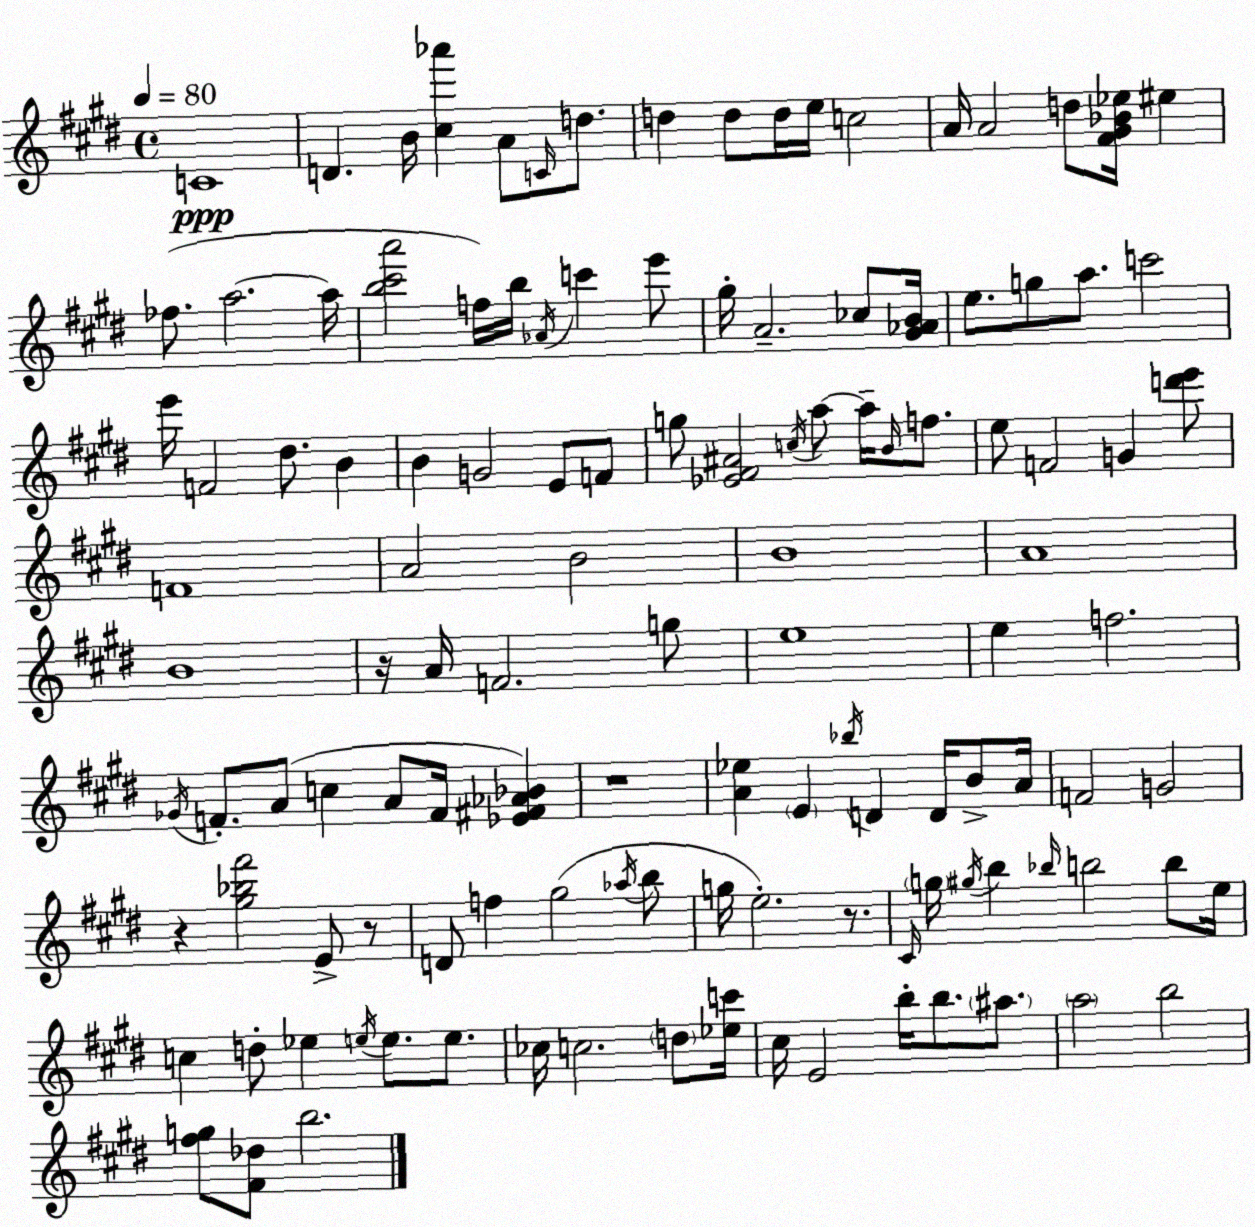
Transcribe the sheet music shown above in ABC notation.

X:1
T:
M:C
L:1/8
Q:1/4=80
K:E
!ppp!=C8 | =D3 B/2 [c_a']2 =A {=C/2} =d3/2 | =d2 =d =d/2 e/2 =c4 | A/2 A4 =d [FG_B_e]/2 ^e2 |
(_f3/2 a6- a/2 | [bc'a']4 =f/2) b/2 {/_A/2} =c'2 e' | .g/2 !tenuto!A6 _c [G_AB]/2 | e3/2 =g a3/2 =c'4 |
e'/2 =F4 d3/2 B2 | B2 =G4 E =F | =g [_EF^A]4 {/=c/2} =a- !tenuto!=a/2 {B/2} =f3/2 | e =F4 =G2 [=d'e'] |
=F8 | A4 B4 | B8 | A8 |
B8 | z/2 A/2 =F6 =g | e8 | e2 =f6 |
{/_G/2} .=F3/2 (A =c2 A =F/2 [_E^F_A_B]2) | z8 | [A_e]2 =E2 {/_b/2} =D2 =D/2 !accent!=B A/2 | =F4 =G4 |
z2 [g_bf']4 !accent!E z | =D =f2 (g4 {/_a/2} b | =g/2 .e6) z3/2 | {C/2} =g/2 {/^g/2} b2 {_b/2} =b4 =b e/2 |
=c2 .=d _e2 {/=e/2} =e3/2 =e3/2 | _c/2 =c6 =d [_e=c']/2 | c/2 E4 .b/2 b3/2 ^a3/2 | a4 b4 |
[f=g] [F_d] b6 |]